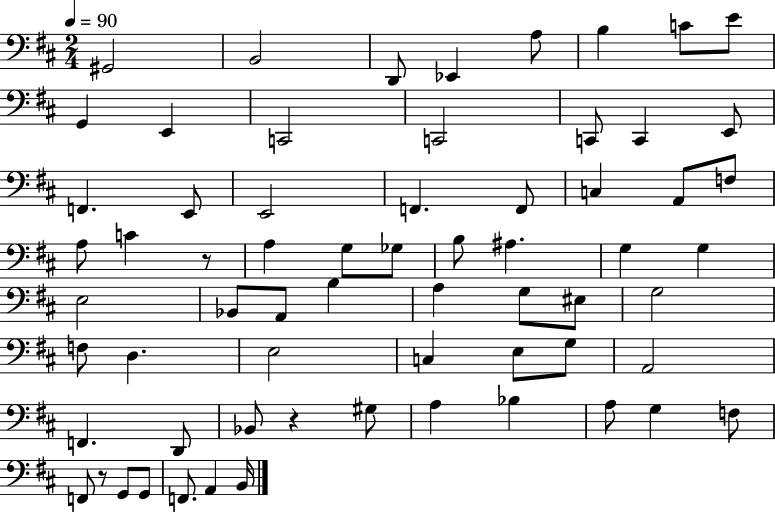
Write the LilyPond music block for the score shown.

{
  \clef bass
  \numericTimeSignature
  \time 2/4
  \key d \major
  \tempo 4 = 90
  gis,2 | b,2 | d,8 ees,4 a8 | b4 c'8 e'8 | \break g,4 e,4 | c,2 | c,2 | c,8 c,4 e,8 | \break f,4. e,8 | e,2 | f,4. f,8 | c4 a,8 f8 | \break a8 c'4 r8 | a4 g8 ges8 | b8 ais4. | g4 g4 | \break e2 | bes,8 a,8 b4 | a4 g8 eis8 | g2 | \break f8 d4. | e2 | c4 e8 g8 | a,2 | \break f,4. d,8 | bes,8 r4 gis8 | a4 bes4 | a8 g4 f8 | \break f,8 r8 g,8 g,8 | f,8. a,4 b,16 | \bar "|."
}